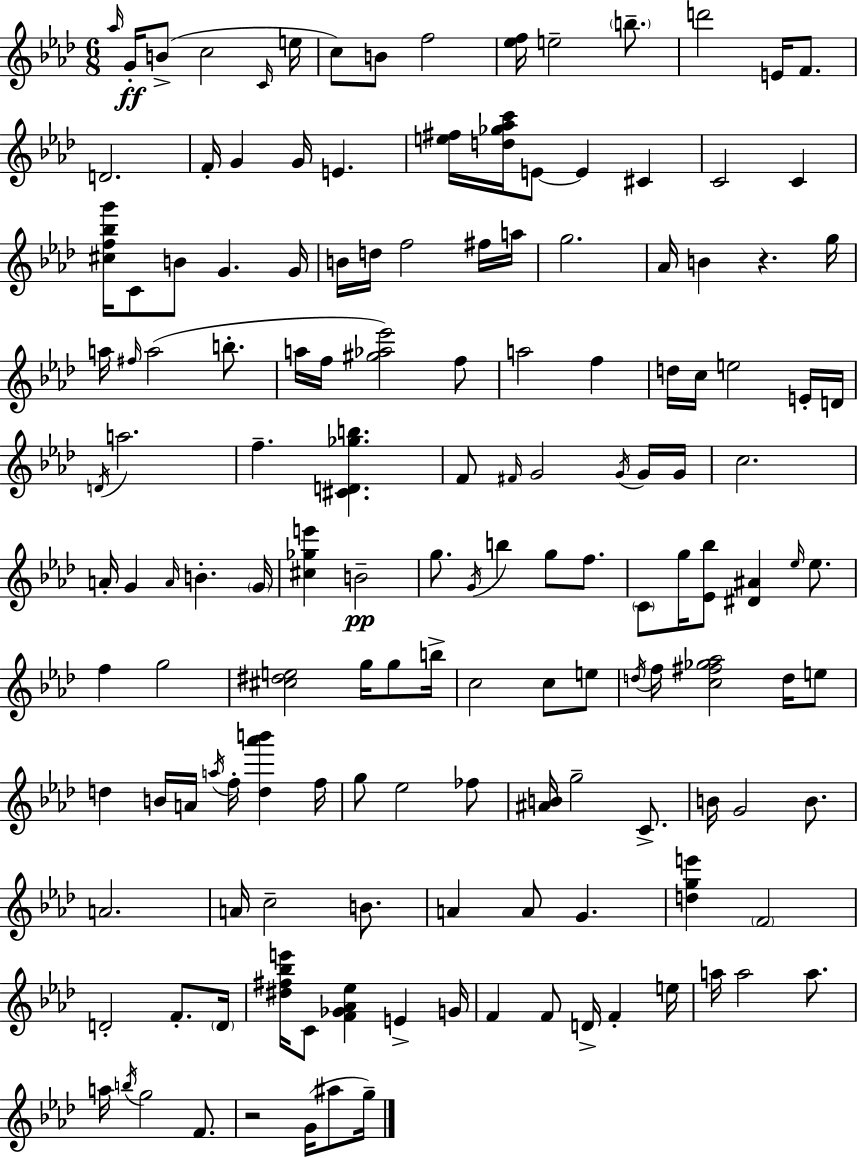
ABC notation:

X:1
T:
M:6/8
L:1/8
K:Ab
{a/2} !ff!.G/2 (!accent!=B c4 {C/2} =e/2 | c) =B f4 | [ef]/2 !tenuto!=e4 !tenuto!=b3/2 | =d'4 =E/2 F3/2 |
=D6 | .F/2 G2 G/2 =E3 | [=e^f]/2 [=d_gac']/2 =E- =E2 ^C2 | C4 C2 |
[^cfbg']/2 =C =B G3 G/2 | =B/2 =d/2 f4 ^f/2 =a/2 | g6 | A/2 =B2 z3 g/2 |
=a/2 {^f/2} (=a4 .=b3/2 | =a/2 f/2 [^g_ae']4) f | =a4 f2 | =d/2 c/2 =e4 .=E/2 =D/2 |
{/=D/2} =a6 | !tenuto!f3 [^C=D_g=b]3 | F {^F/2} G4 {/G/2} G/2 G/2 | c6 |
.=A/2 G2 {=A/2} .=B3 G/2 | [^c_g=e']2 !pp!!tenuto!=B4 | g3/2 {/G/2} =b2 g f3/2 | C g/2 [Eb] [^D^A]2 {e/2} e3/2 |
f2 g4 | [^c^d=e]4 g/2 g !accent!=b/2 | c4 c =e | {/=d/2} f/2 [c^f_ga]4 =d/2 =e |
=d2 =B/2 =A/2 {/=a/2} .f/2 [=d_a'=b']2 f/2 | g e4 _f | [^A=B]/2 !tenuto!g4 !accent!C3/2 | =B/2 G4 =B3/2 |
=A6 | =A/2 !tenuto!c4 =B3/2 | =A2 =A G3 | [=dg=e']2 F4 |
.=D4 .F3/2 =D/2 | [^d^fb=e']/2 C [=F_GA_e]2 !accent!=E2 =G/2 | F2 F !accent!=D/2 .F2 =e/2 | =a/2 =a4 =a3/2 |
=a/2 {/=b/2} g4 F3/2 | z4 (G/2 ^a !tenuto!g/2) |]